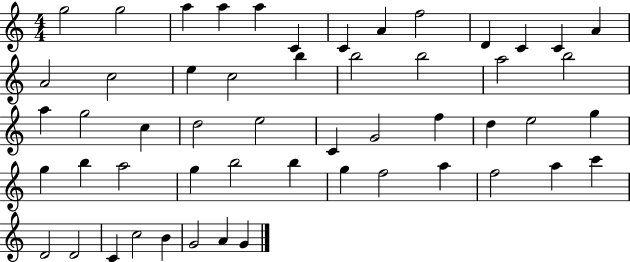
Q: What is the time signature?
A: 4/4